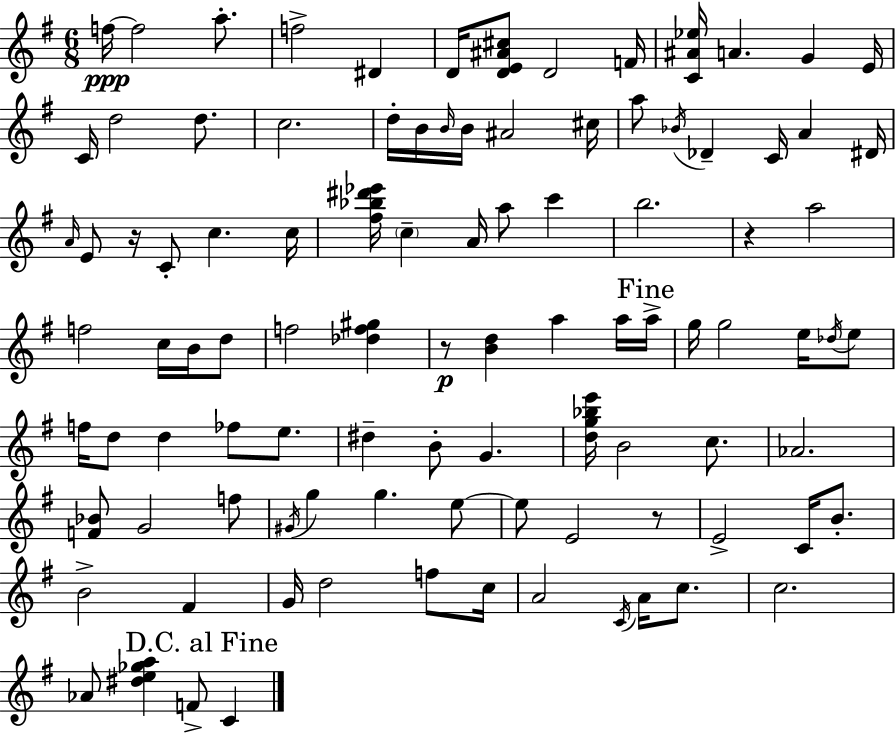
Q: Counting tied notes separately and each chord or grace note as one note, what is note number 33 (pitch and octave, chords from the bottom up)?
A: C5